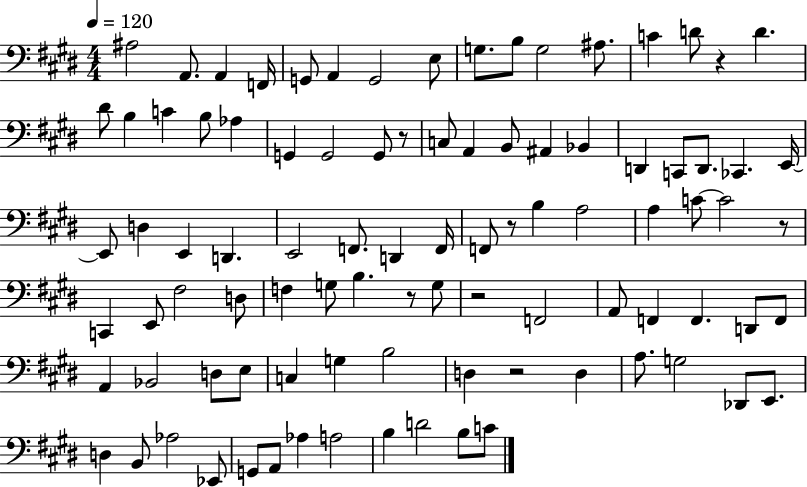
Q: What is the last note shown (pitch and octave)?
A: C4